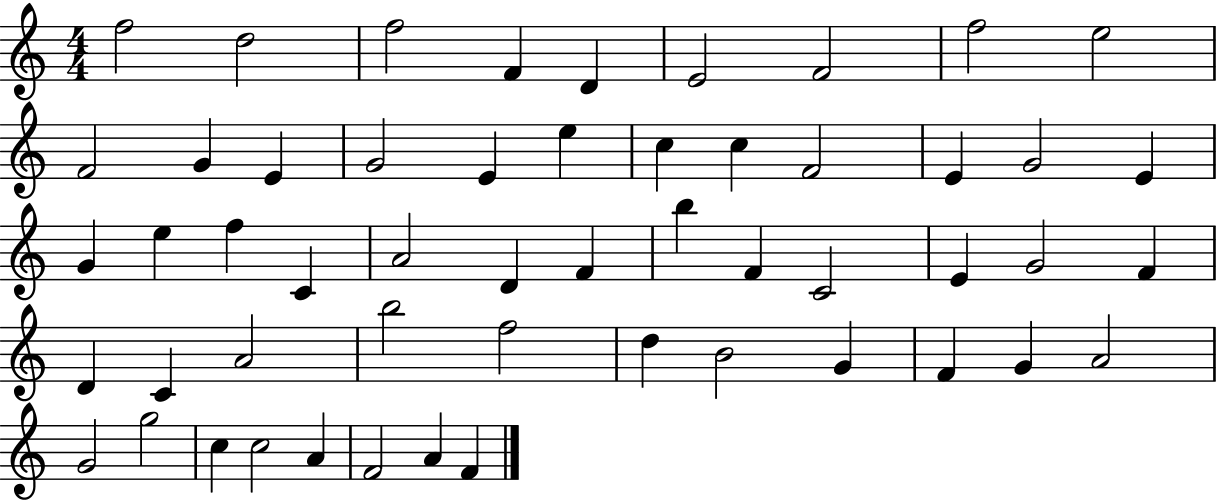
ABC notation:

X:1
T:
M:4/4
L:1/8
K:C
f4 d4 | f4 F2 D2 | E4 F4 | f4 e4 |
F4 G2 E2 | G4 E2 e2 | c2 c2 F4 | E2 G4 E2 |
G2 e2 f2 C2 | A4 D2 F2 | b2 F2 C4 | E2 G4 F2 |
D2 C2 A4 | b4 f4 | d2 B4 G2 | F2 G2 A4 |
G4 g4 | c2 c4 A2 | F4 A2 F2 |]